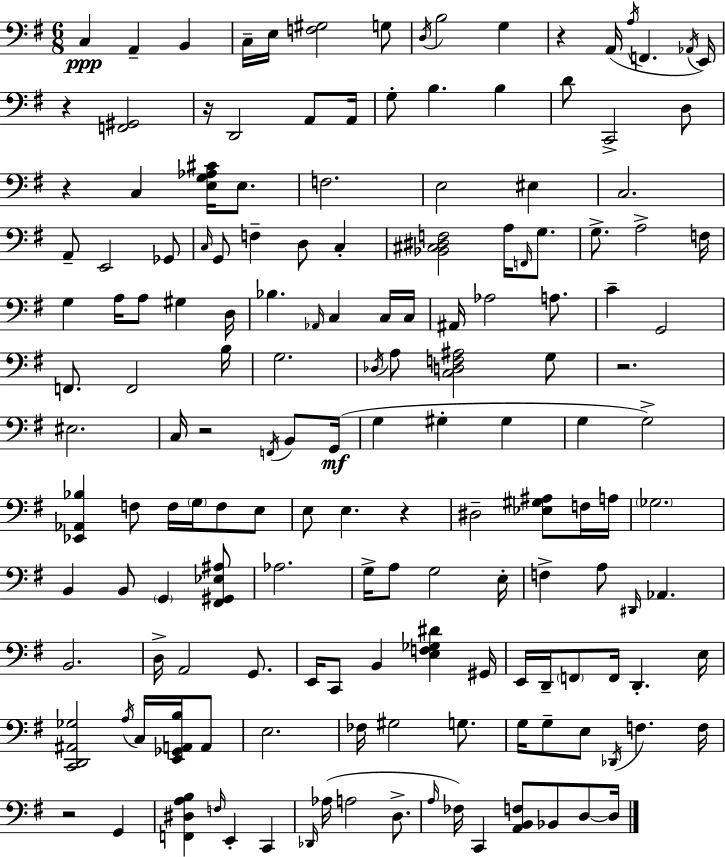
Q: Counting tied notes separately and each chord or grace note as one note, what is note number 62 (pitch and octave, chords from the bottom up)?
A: G2